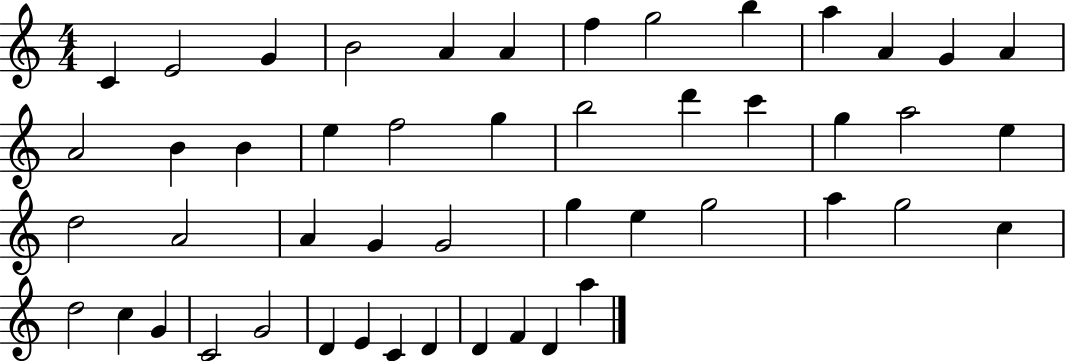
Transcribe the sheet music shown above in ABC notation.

X:1
T:
M:4/4
L:1/8
K:C
C2 E4 G2 | B4 A2 A2 | f2 g4 b2 | a2 A2 G2 A2 |
A4 B2 B2 | e2 f4 g2 | b4 d'2 c'2 | g2 a4 e2 |
d4 A4 | A2 G2 G4 | g2 e2 g4 | a2 g4 c2 |
d4 c2 G2 | C4 G4 | D2 E2 C2 D2 | D2 F2 D2 a2 |]